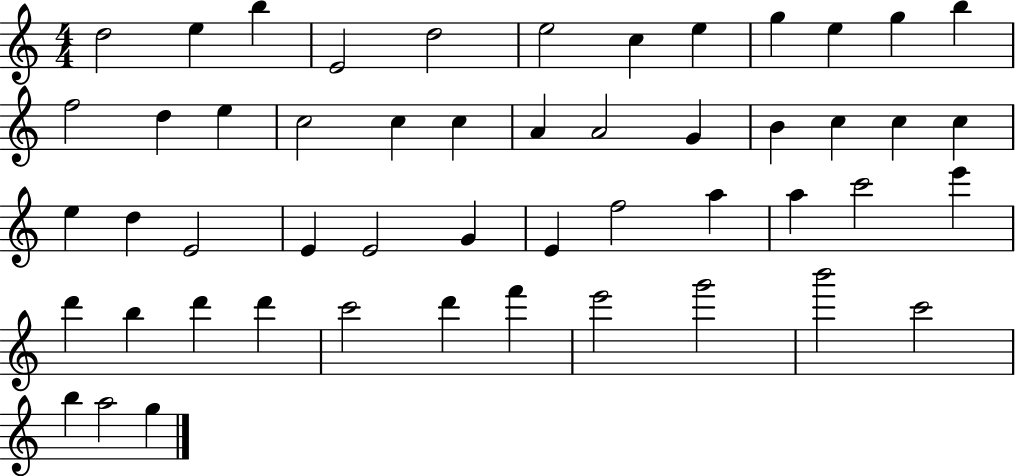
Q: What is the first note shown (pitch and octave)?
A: D5